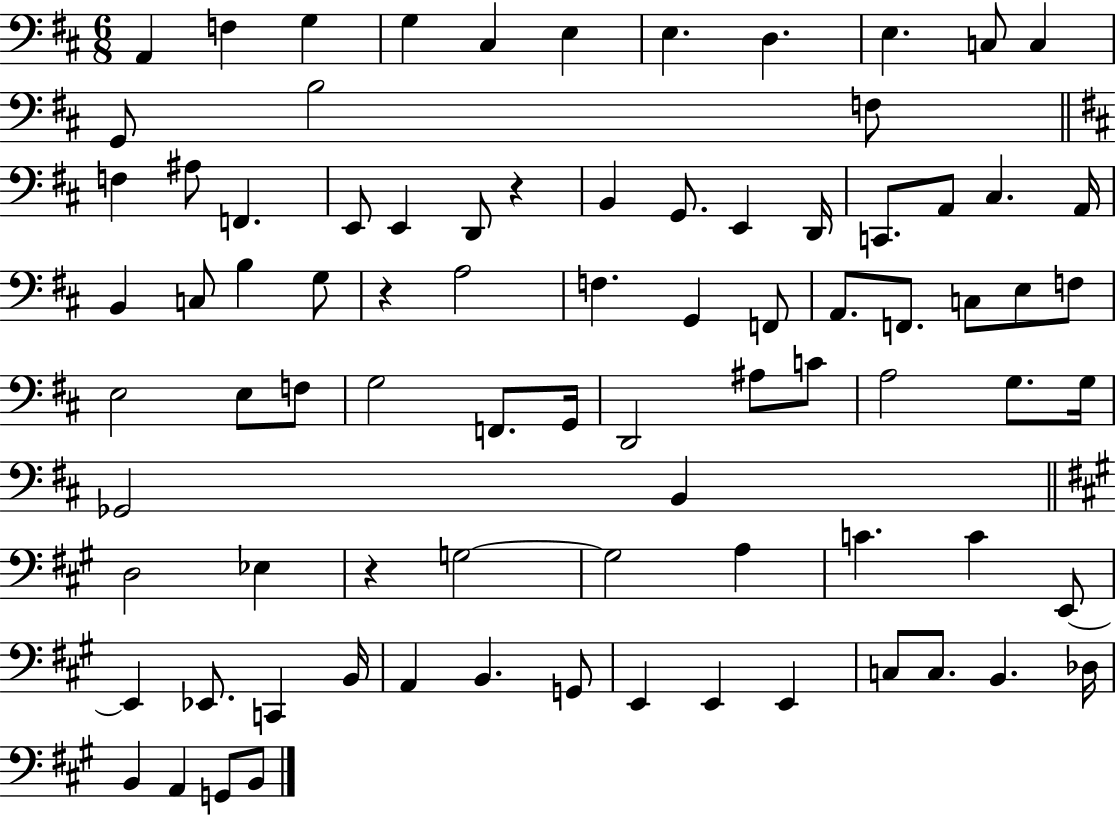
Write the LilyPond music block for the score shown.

{
  \clef bass
  \numericTimeSignature
  \time 6/8
  \key d \major
  a,4 f4 g4 | g4 cis4 e4 | e4. d4. | e4. c8 c4 | \break g,8 b2 f8 | \bar "||" \break \key b \minor f4 ais8 f,4. | e,8 e,4 d,8 r4 | b,4 g,8. e,4 d,16 | c,8. a,8 cis4. a,16 | \break b,4 c8 b4 g8 | r4 a2 | f4. g,4 f,8 | a,8. f,8. c8 e8 f8 | \break e2 e8 f8 | g2 f,8. g,16 | d,2 ais8 c'8 | a2 g8. g16 | \break ges,2 b,4 | \bar "||" \break \key a \major d2 ees4 | r4 g2~ | g2 a4 | c'4. c'4 e,8~ | \break e,4 ees,8. c,4 b,16 | a,4 b,4. g,8 | e,4 e,4 e,4 | c8 c8. b,4. des16 | \break b,4 a,4 g,8 b,8 | \bar "|."
}